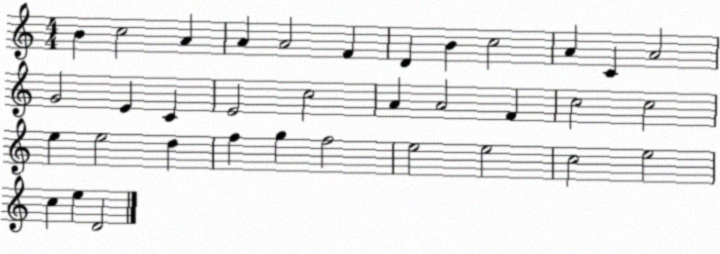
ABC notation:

X:1
T:
M:4/4
L:1/8
K:C
B2 c4 A2 | A2 A4 F2 | D2 B2 c4 | A2 C2 A4 |
G4 E2 C2 | E4 c4 | A2 A4 F2 | c4 c4 |
e2 e4 d2 | f2 g2 f4 | e4 e4 | c4 e4 |
c2 e2 D4 |]